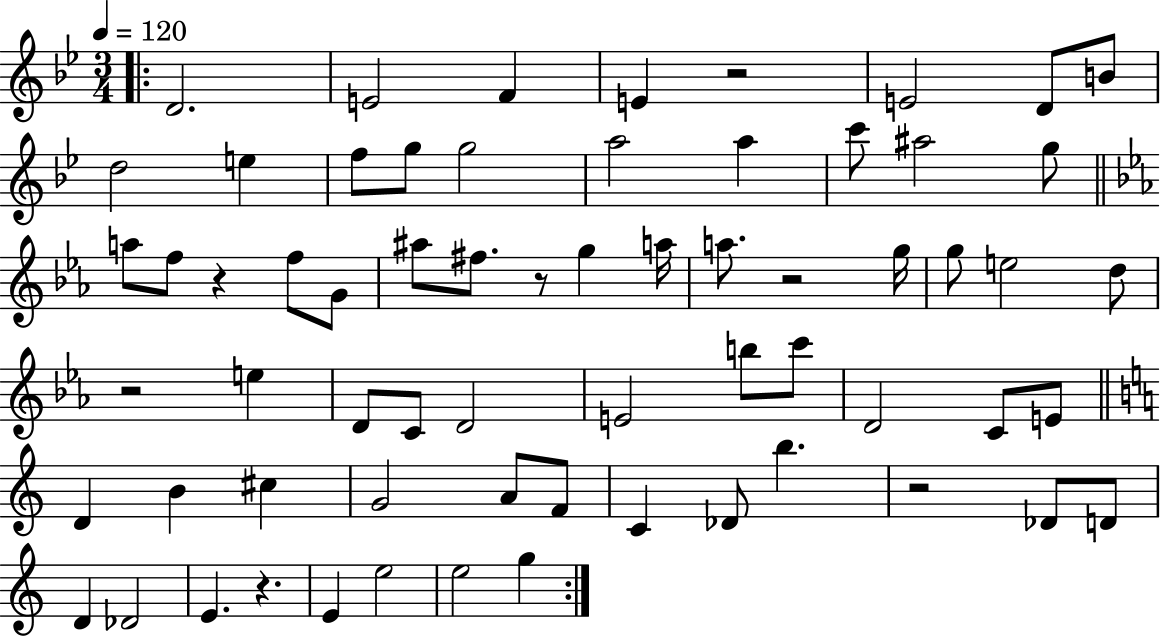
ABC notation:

X:1
T:
M:3/4
L:1/8
Q:1/4=120
K:Bb
|: D6 | =E4 F2 | =E2 z4 | =E4 D =B |
d4 =e2 | f g g4 | a4 a2 | c' ^a4 g ||
K:Eb
=a f z2 f G | ^a ^f3/2 z g2 =a/2 | =a3/2 z4 g/2 | g =e4 d |
z4 =e2 | D C D4 | =E4 =b c' | D4 C =E ||
K:C
D2 B2 ^c2 | G4 A F | C2 _D b3 | z4 _D =D |
D2 _D4 | E3 z3 | E2 e4 | e4 g2 :|